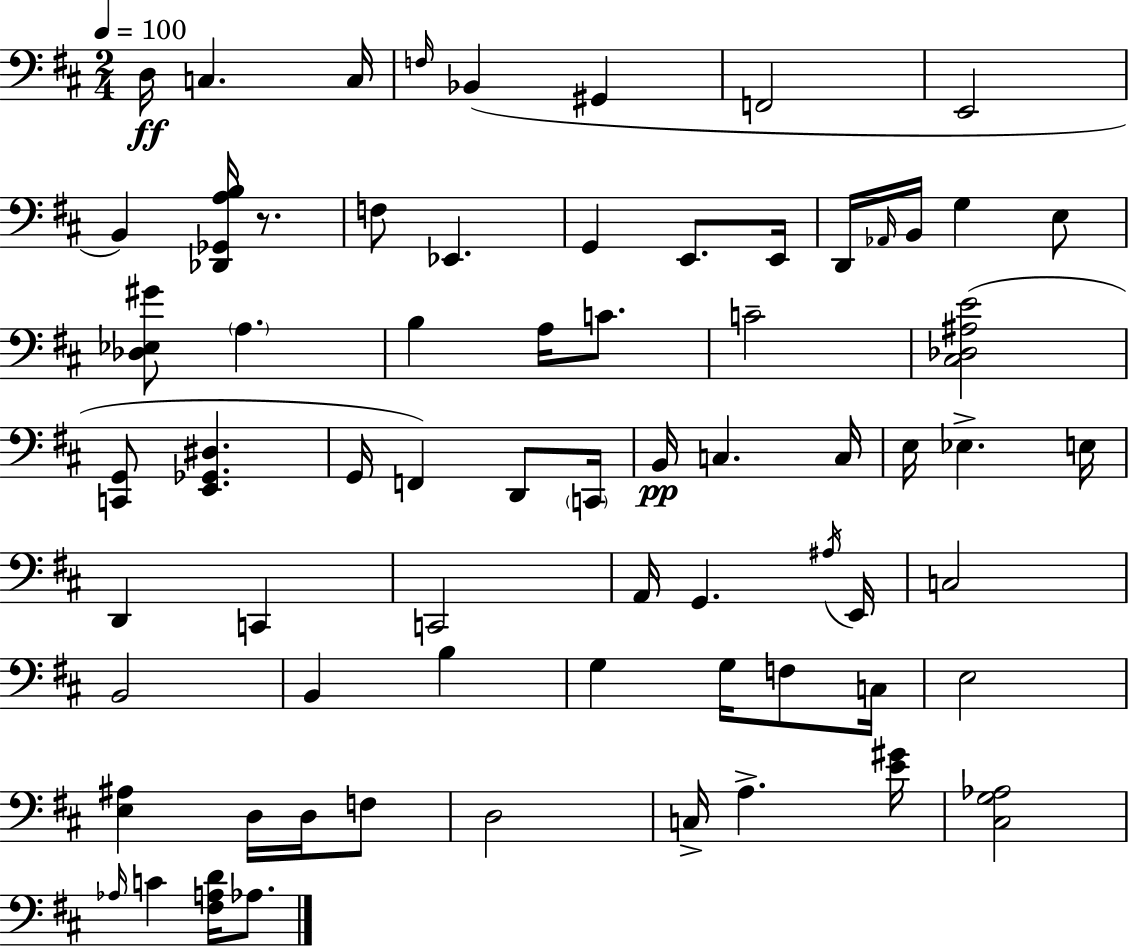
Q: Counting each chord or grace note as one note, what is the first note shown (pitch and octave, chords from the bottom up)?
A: D3